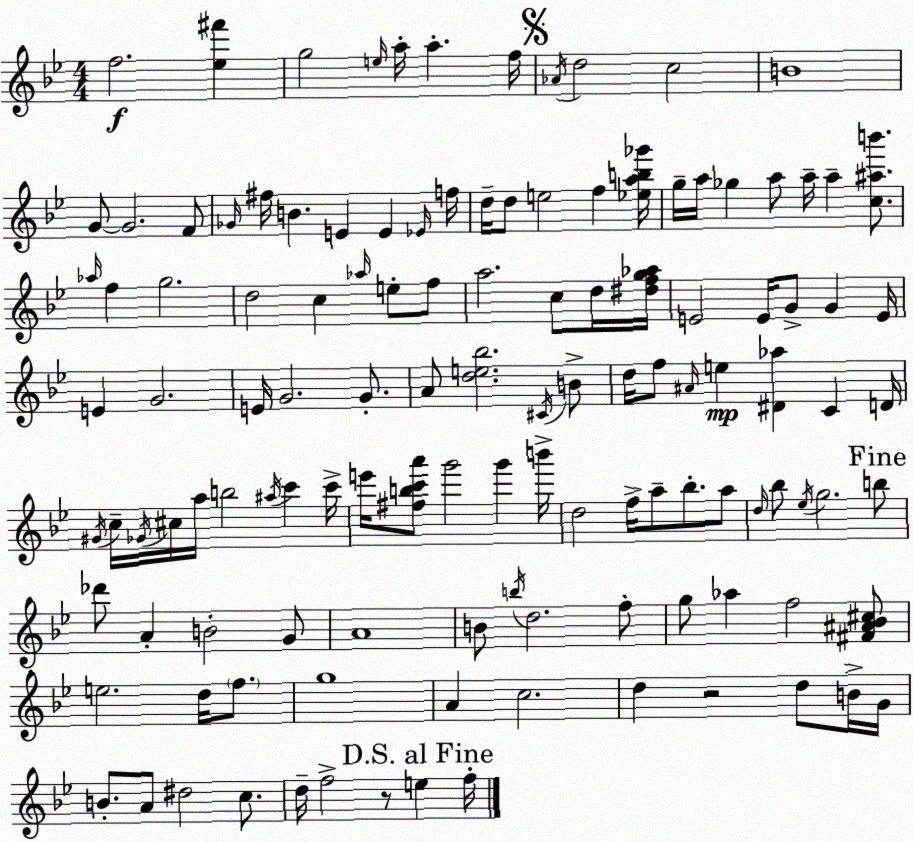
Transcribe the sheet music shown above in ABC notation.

X:1
T:
M:4/4
L:1/8
K:Gm
!f!f6 [e^f']2 | g4 {=e/2} .a/2 .a3 f/2 !segno!| {/_A/2} d4 c4 | =B8 |
G- G6 F | {_G/2} ^f/2 =B3 =E2 =E2 {_E/2} =f/2 | !tenuto!d/2 d =e4 f2 [_ea=b_g']/2 | !tenuto!g/2 a/2 _g2 a !tenuto!a/2 !tenuto!a2 [c^a=b']3/2 |
{_a/2} f2 g6 | d4 c2 {_a/2} .=e f | a6 c d/2 [^dfg_a]/2 | =E4 =E/2 !accent!G G2 =E/2 |
=E2 G6 | =E/2 G6 .G3/2 | A [d=eb]6 {/^C/2} !accent!=B | d/2 f {^A/2} !mp!=e2 [^D_a]2 C2 =D/2 |
{/^G/2} !tenuto!c/2 {/_G/2} ^c/2 a/2 =b4 {/^a/2} =c'2 !accent!=c'/2 | =e'/2 [^f=bc'a'] g'4 g'2 !accent!=b'/2 | d4 !accent!f/2 !tenuto!a .b3/2 a | {d/2} b {/e/2} g6 =b "^Fine"|
_d' .A2 .=B4 G | A8 | =B {/=b/2} d6 .f | g _a2 f4 [^F^AB^c] |
=e6 d/2 f3/2 | g8 | A2 c6 | d2 z4 d !accent!=B/2 G/2 |
.=B3/2 A ^d4 c3/2 | !tenuto!d/2 !accent!f4 z =e2 .f/2 "^D.S. al Fine"|]